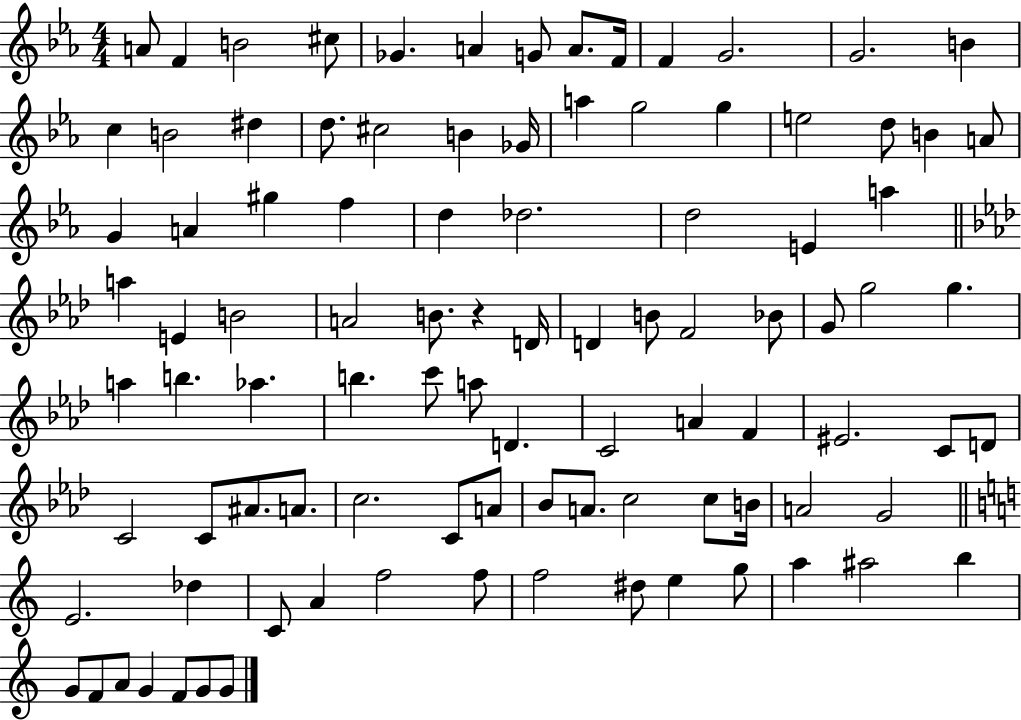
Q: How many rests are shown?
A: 1